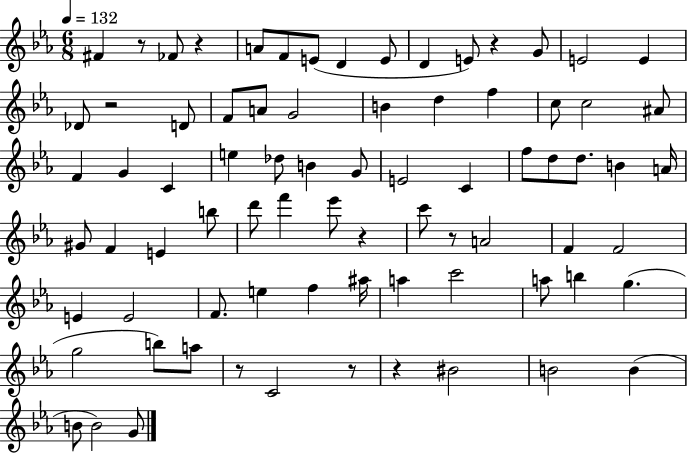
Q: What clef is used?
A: treble